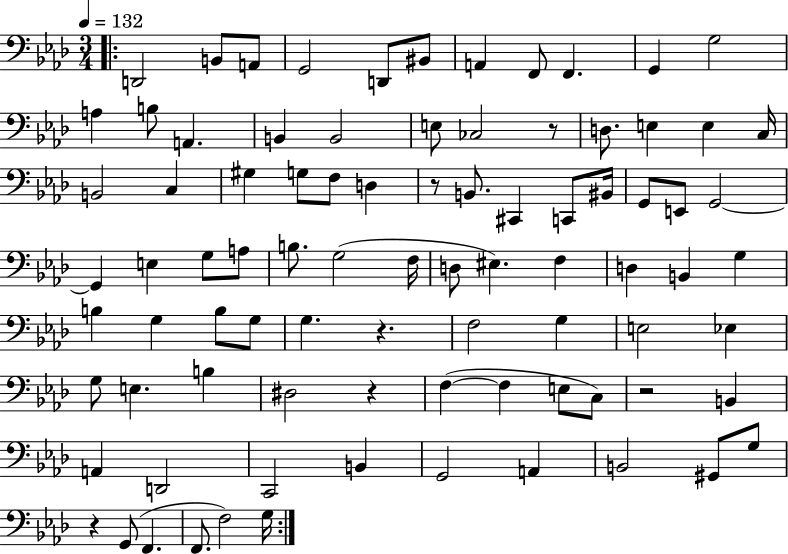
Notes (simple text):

D2/h B2/e A2/e G2/h D2/e B#2/e A2/q F2/e F2/q. G2/q G3/h A3/q B3/e A2/q. B2/q B2/h E3/e Cb3/h R/e D3/e. E3/q E3/q C3/s B2/h C3/q G#3/q G3/e F3/e D3/q R/e B2/e. C#2/q C2/e B#2/s G2/e E2/e G2/h G2/q E3/q G3/e A3/e B3/e. G3/h F3/s D3/e E#3/q. F3/q D3/q B2/q G3/q B3/q G3/q B3/e G3/e G3/q. R/q. F3/h G3/q E3/h Eb3/q G3/e E3/q. B3/q D#3/h R/q F3/q F3/q E3/e C3/e R/h B2/q A2/q D2/h C2/h B2/q G2/h A2/q B2/h G#2/e G3/e R/q G2/e F2/q. F2/e. F3/h G3/s